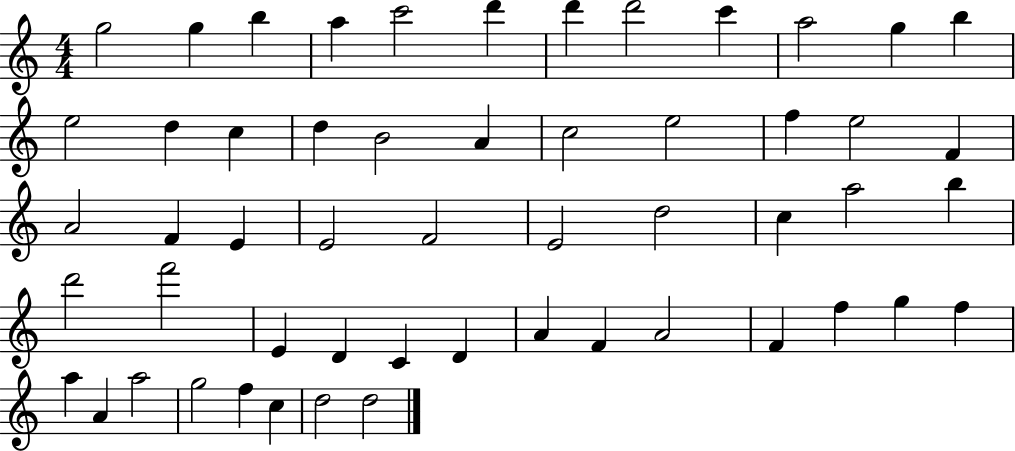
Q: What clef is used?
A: treble